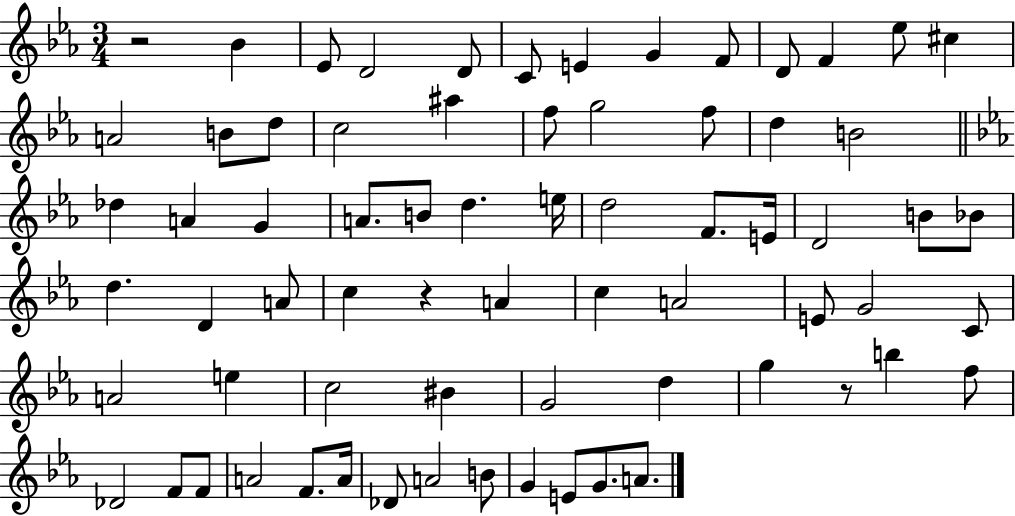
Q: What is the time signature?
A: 3/4